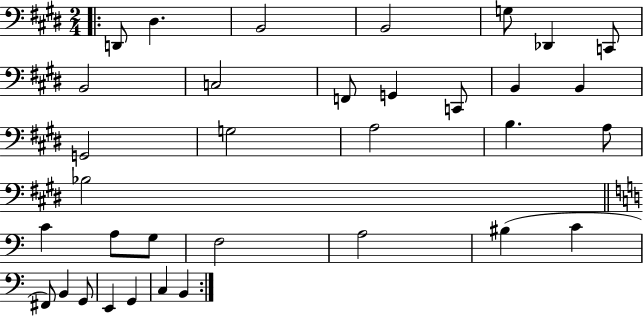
{
  \clef bass
  \numericTimeSignature
  \time 2/4
  \key e \major
  \repeat volta 2 { \bar ".|:" d,8 dis4. | b,2 | b,2 | g8 des,4 c,8 | \break b,2 | c2 | f,8 g,4 c,8 | b,4 b,4 | \break g,2 | g2 | a2 | b4. a8 | \break bes2 | \bar "||" \break \key c \major c'4 a8 g8 | f2 | a2 | bis4( c'4 | \break fis,8) b,4 g,8 | e,4 g,4 | c4 b,4 | }
}